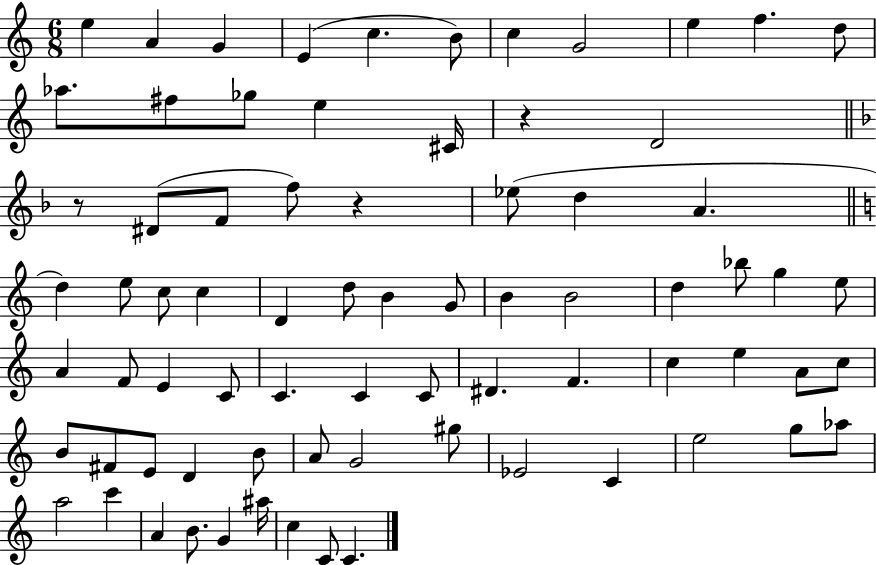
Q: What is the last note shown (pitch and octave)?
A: C4